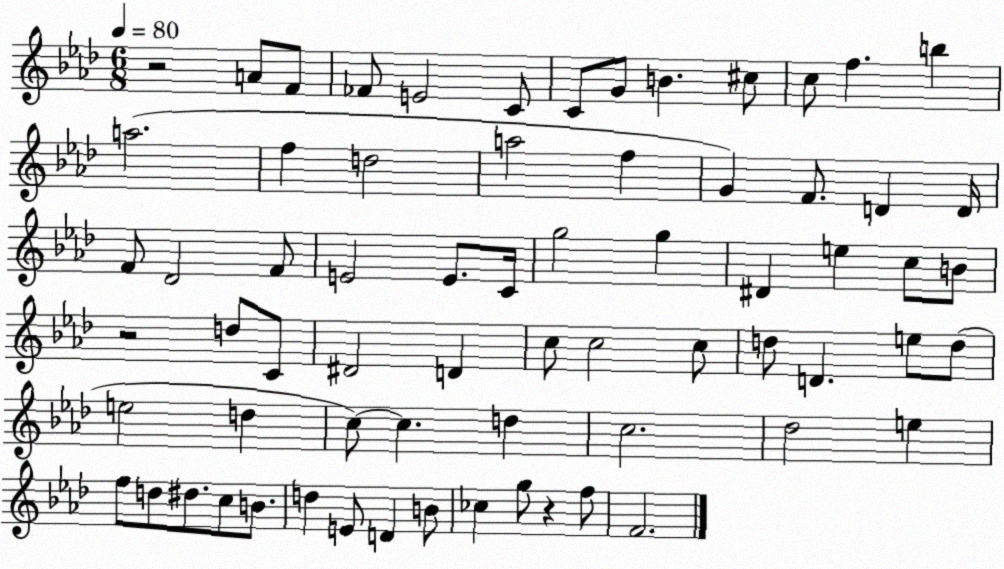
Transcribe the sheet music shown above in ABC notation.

X:1
T:
M:6/8
L:1/8
Q:1/4=80
K:Ab
z4 =A F | _F =E4 C | C G =B3 ^c | c f3 =b2 |
(=a6 | f2 =d4 | =a4 f2 | G2) F3/2 =D2 =D/2 |
F D4 F | =E4 =E3/2 C/2 | g4 g2 | ^D2 =e2 c =B |
z4 =d C | ^D4 =D2 | c c4 c | =d =D3 =e (=d |
=e4 =d2 | c-) c3 =d2 | c6 | d4 =e2 |
f =d ^d3/2 c =B3/2 | =d2 =E =D2 =B | _c2 g z2 f | F6 |]